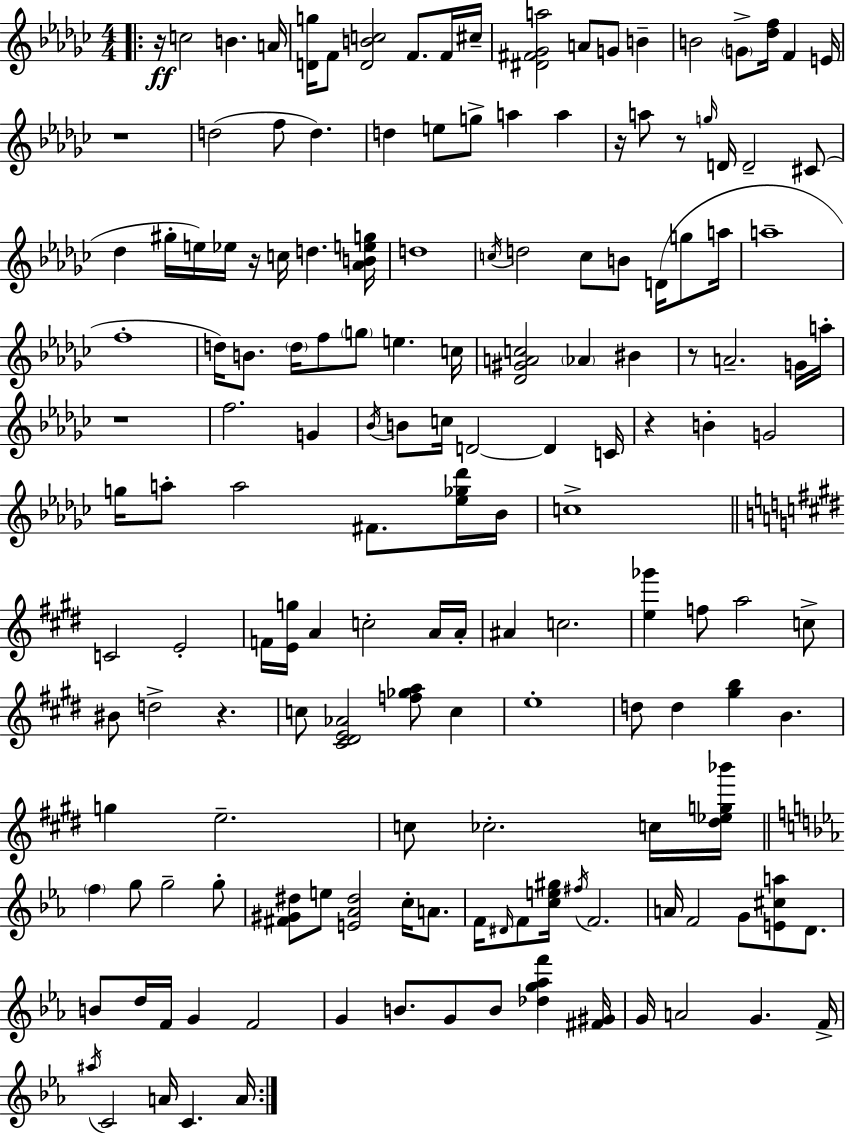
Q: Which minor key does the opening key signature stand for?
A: Eb minor